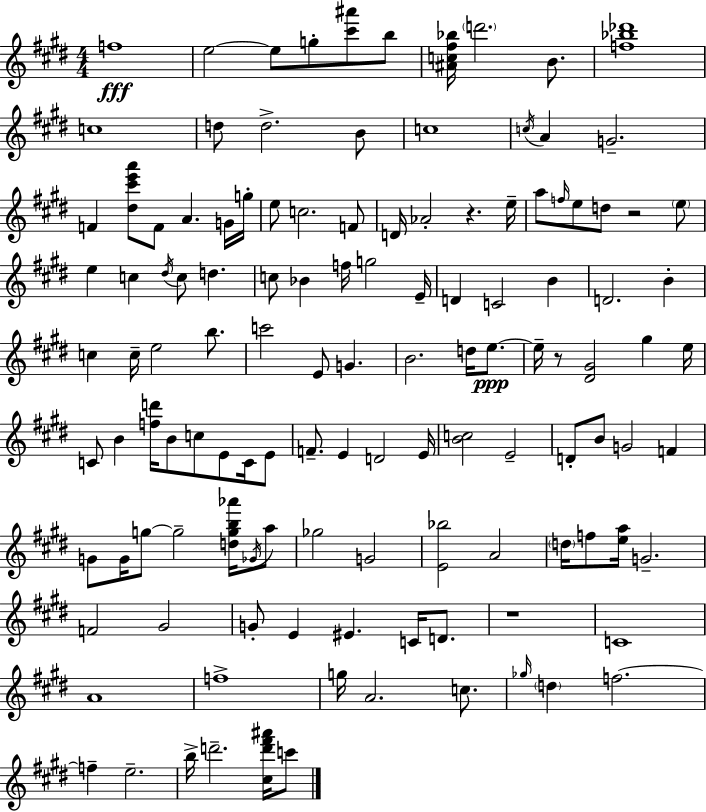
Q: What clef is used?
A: treble